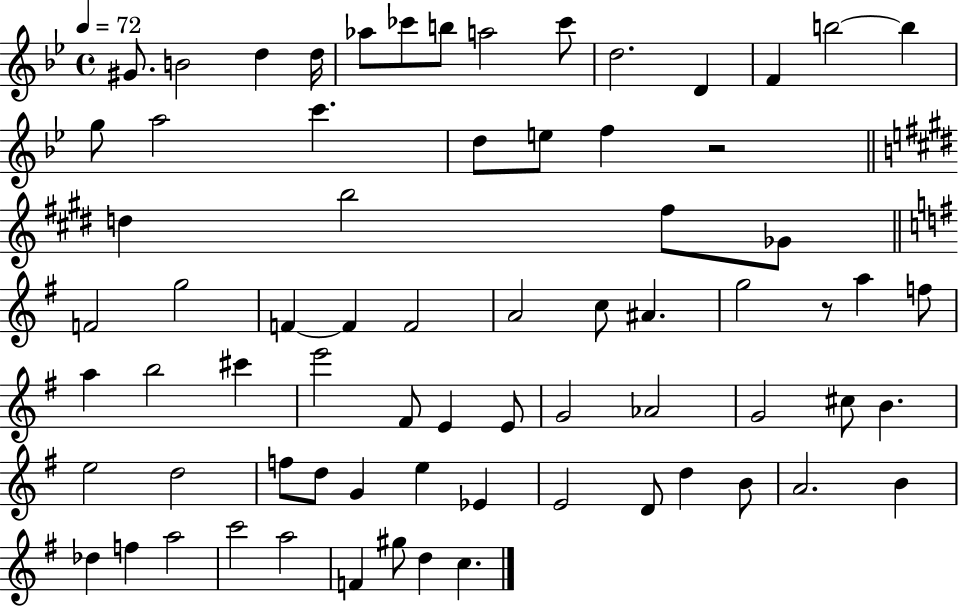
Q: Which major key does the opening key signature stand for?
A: Bb major